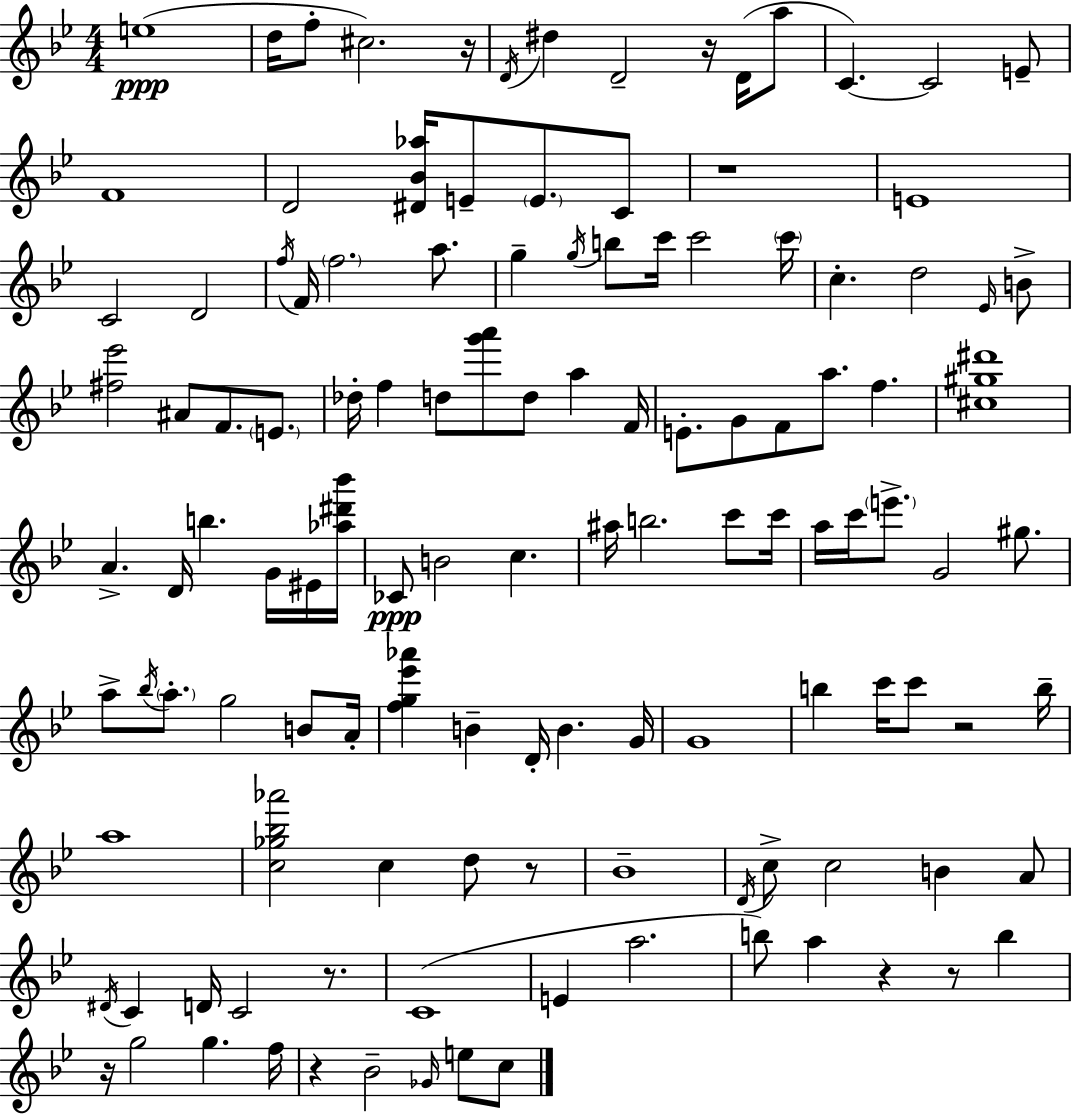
X:1
T:
M:4/4
L:1/8
K:Gm
(!ppp!=e8 | d/2 .f ^c6) z/2 | {/D/2} ^d2 !tenuto!=D4 z/2 (=D/2 a | C3-) C4 !tenuto!=E |
F8 | D4 [^DB_a]/2 !tenuto!=E =E3/2 C | z8 | =E8 |
C4 D4 | {/f/2} F/2 f6 a3/2 | !tenuto!g2 {/g/2} =b c'/2 c'4 c'/2 | .c3 d4 {E/2} !accent!=B |
[^fe']4 ^A =F3/2 =E3/2 | ._d/2 f2 =d [g'a'] =d a2 F/2 | .=E3/2 G F a3/2 f3 | [^c^g^d']8 |
!accent!A3 D/2 =b3 G/2 ^E/2 [_a^d'_b']/2 | !ppp!_C =B4 =c3 | ^a/2 =b6 c' c'/2 | a/2 c'/2 !accent!=e'3/2 G4 ^g3/2 |
!accent!a {/b/2} .a3/2 g4 =B .A/2 | [fge'_a']2 !tenuto!=B2 .D/2 =B3 G/2 | G8 | =b2 c'/2 c' z4 !tenuto!=b/2 |
a8 | [c_gb_a']4 c2 d z | !tenuto!B8 | {/D/2} !accent!c c4 =B2 A |
{/^D/2} C2 =D/2 C4 z3/2 | (C8 | =E2 a6 | =b) a2 z2 z =b2 |
z/2 g4 g3 f/2 | z2 !tenuto!B4 {_G/2} =e c |]